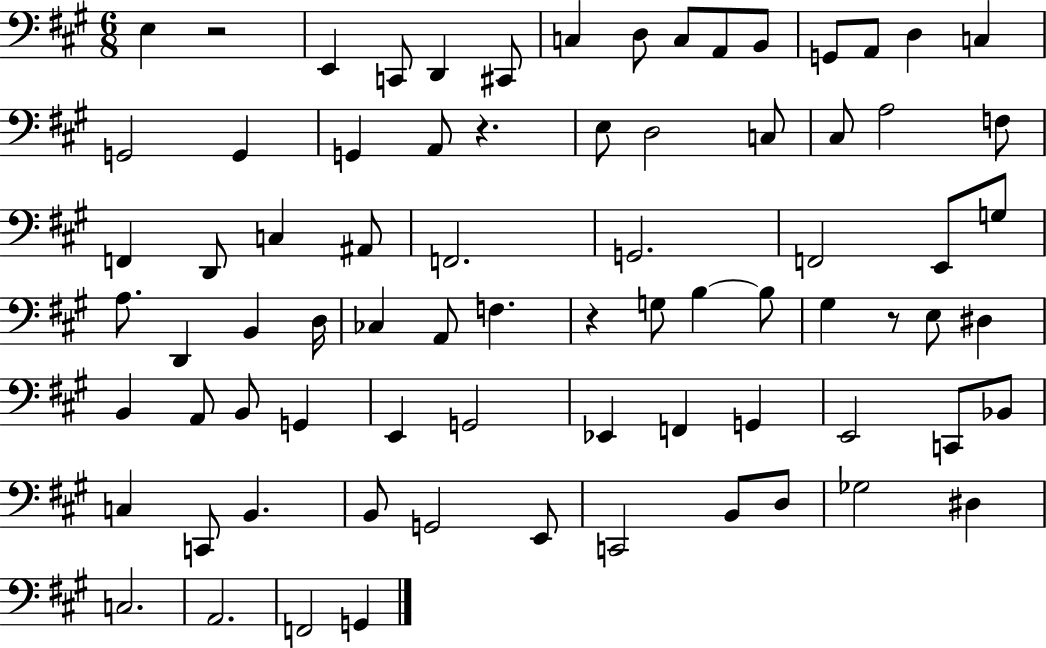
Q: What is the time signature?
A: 6/8